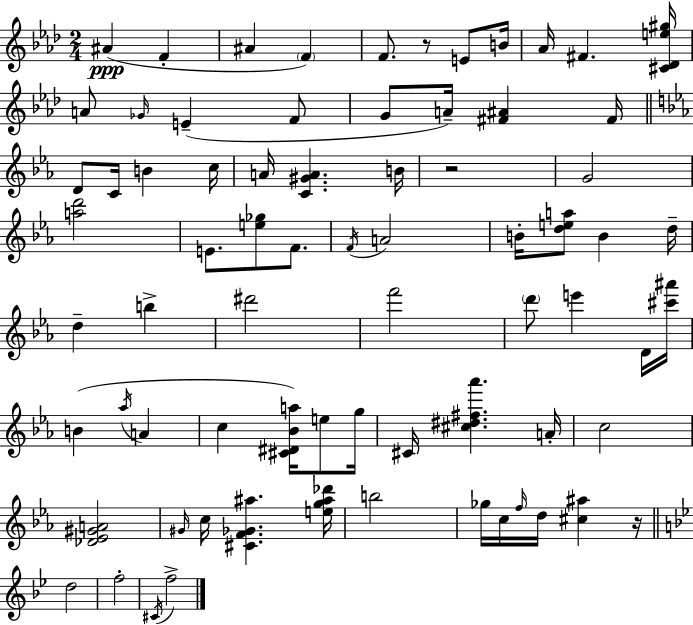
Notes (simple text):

A#4/q F4/q A#4/q F4/q F4/e. R/e E4/e B4/s Ab4/s F#4/q. [C#4,Db4,E5,G#5]/s A4/e {Gb4/s} E4/q F4/e G4/e A4/s [F#4,A#4]/q F#4/s D4/e C4/s B4/q C5/s A4/s [C4,G#4,A4]/q. B4/s R/h G4/h [A5,D6]/h E4/e. [E5,Gb5]/e F4/e. {F4/s} A4/h B4/s [D5,E5,A5]/e B4/q D5/s D5/q B5/q D#6/h F6/h D6/e E6/q D4/s [C#6,A#6]/s B4/q {Ab5/s} A4/q C5/q [C#4,D#4,Bb4,A5]/s E5/e G5/s C#4/s [C#5,D#5,F#5,Ab6]/q. A4/s C5/h [Db4,Eb4,G#4,A4]/h {G#4/s} C5/s [C#4,F4,Gb4,A#5]/q. [E5,G5,A#5,Db6]/s B5/h Gb5/s C5/s {F5/s} D5/s [C#5,A#5]/q R/s D5/h F5/h {C#4/s} F5/h